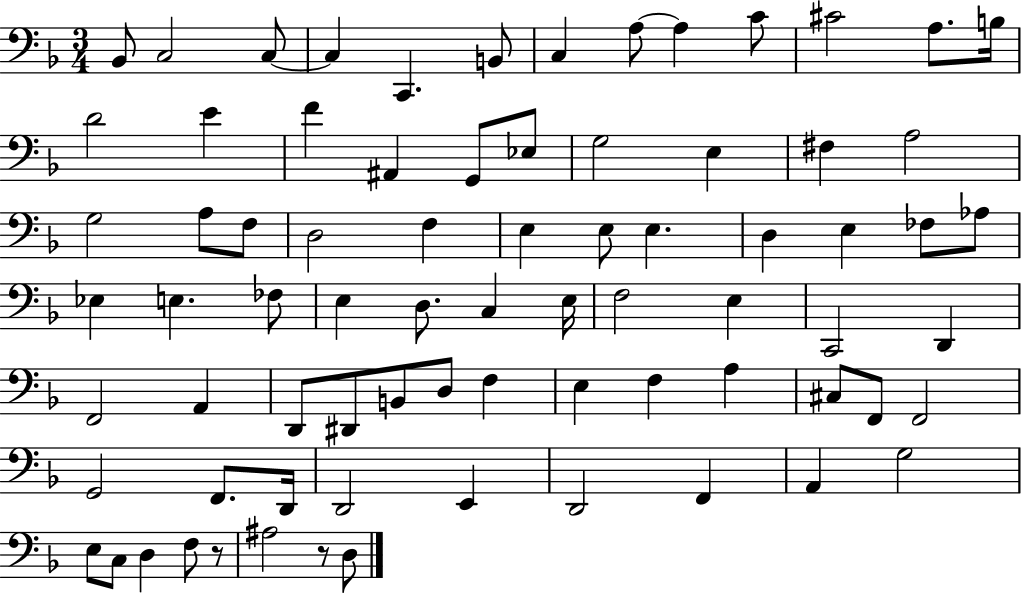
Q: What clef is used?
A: bass